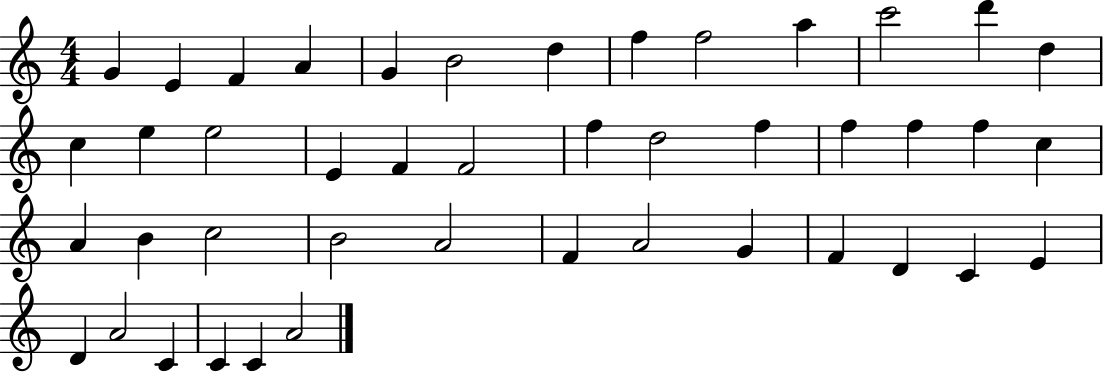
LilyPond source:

{
  \clef treble
  \numericTimeSignature
  \time 4/4
  \key c \major
  g'4 e'4 f'4 a'4 | g'4 b'2 d''4 | f''4 f''2 a''4 | c'''2 d'''4 d''4 | \break c''4 e''4 e''2 | e'4 f'4 f'2 | f''4 d''2 f''4 | f''4 f''4 f''4 c''4 | \break a'4 b'4 c''2 | b'2 a'2 | f'4 a'2 g'4 | f'4 d'4 c'4 e'4 | \break d'4 a'2 c'4 | c'4 c'4 a'2 | \bar "|."
}